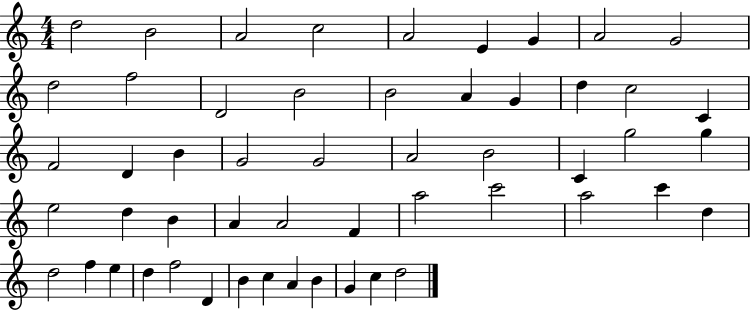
X:1
T:
M:4/4
L:1/8
K:C
d4 B4 | A4 c4 | A4 E2 G2 | A4 G4 |
d4 f4 | D4 B4 | B4 A2 G2 | d2 c4 C2 |
F4 D2 B2 | G4 G4 | A4 B4 | C2 g4 g2 |
e4 d2 B2 | A2 A4 F2 | a4 c'4 | a4 c'2 d2 |
d4 f2 e2 | d2 f4 D2 | B2 c2 A2 B2 | G2 c2 d4 |]